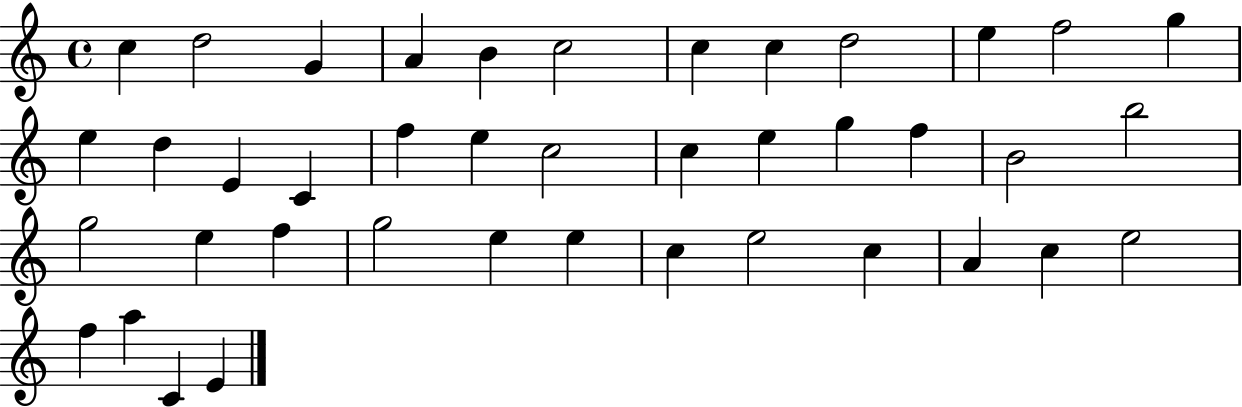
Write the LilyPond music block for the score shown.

{
  \clef treble
  \time 4/4
  \defaultTimeSignature
  \key c \major
  c''4 d''2 g'4 | a'4 b'4 c''2 | c''4 c''4 d''2 | e''4 f''2 g''4 | \break e''4 d''4 e'4 c'4 | f''4 e''4 c''2 | c''4 e''4 g''4 f''4 | b'2 b''2 | \break g''2 e''4 f''4 | g''2 e''4 e''4 | c''4 e''2 c''4 | a'4 c''4 e''2 | \break f''4 a''4 c'4 e'4 | \bar "|."
}